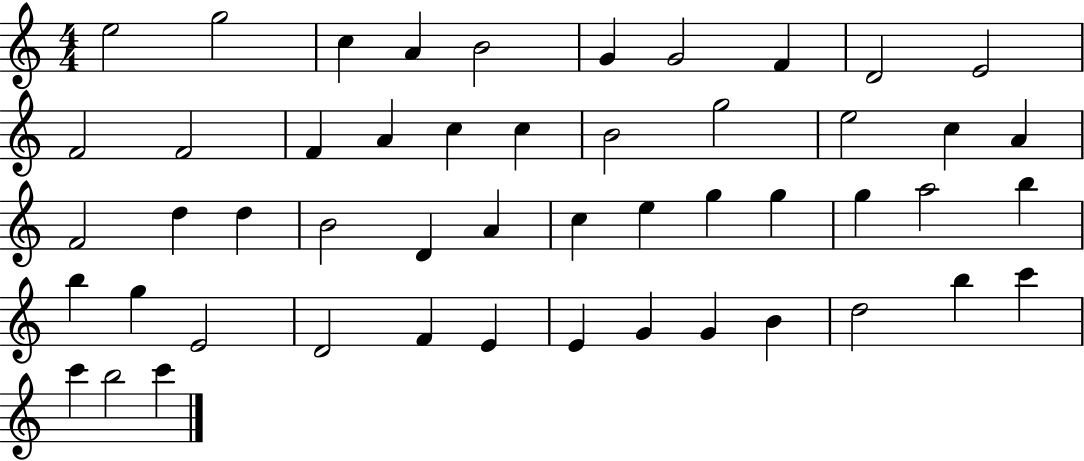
E5/h G5/h C5/q A4/q B4/h G4/q G4/h F4/q D4/h E4/h F4/h F4/h F4/q A4/q C5/q C5/q B4/h G5/h E5/h C5/q A4/q F4/h D5/q D5/q B4/h D4/q A4/q C5/q E5/q G5/q G5/q G5/q A5/h B5/q B5/q G5/q E4/h D4/h F4/q E4/q E4/q G4/q G4/q B4/q D5/h B5/q C6/q C6/q B5/h C6/q